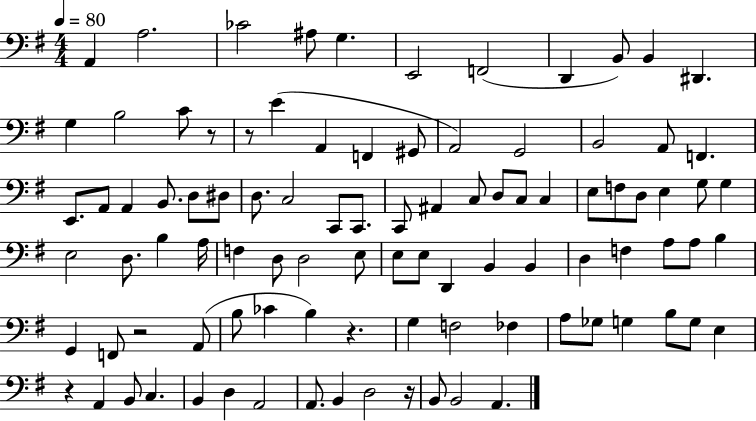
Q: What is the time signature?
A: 4/4